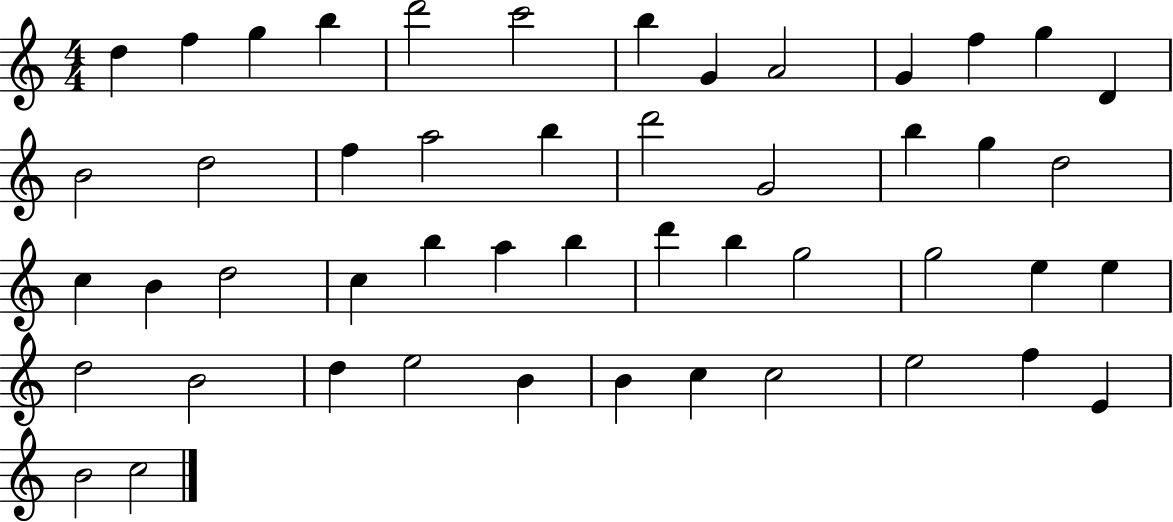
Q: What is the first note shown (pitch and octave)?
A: D5